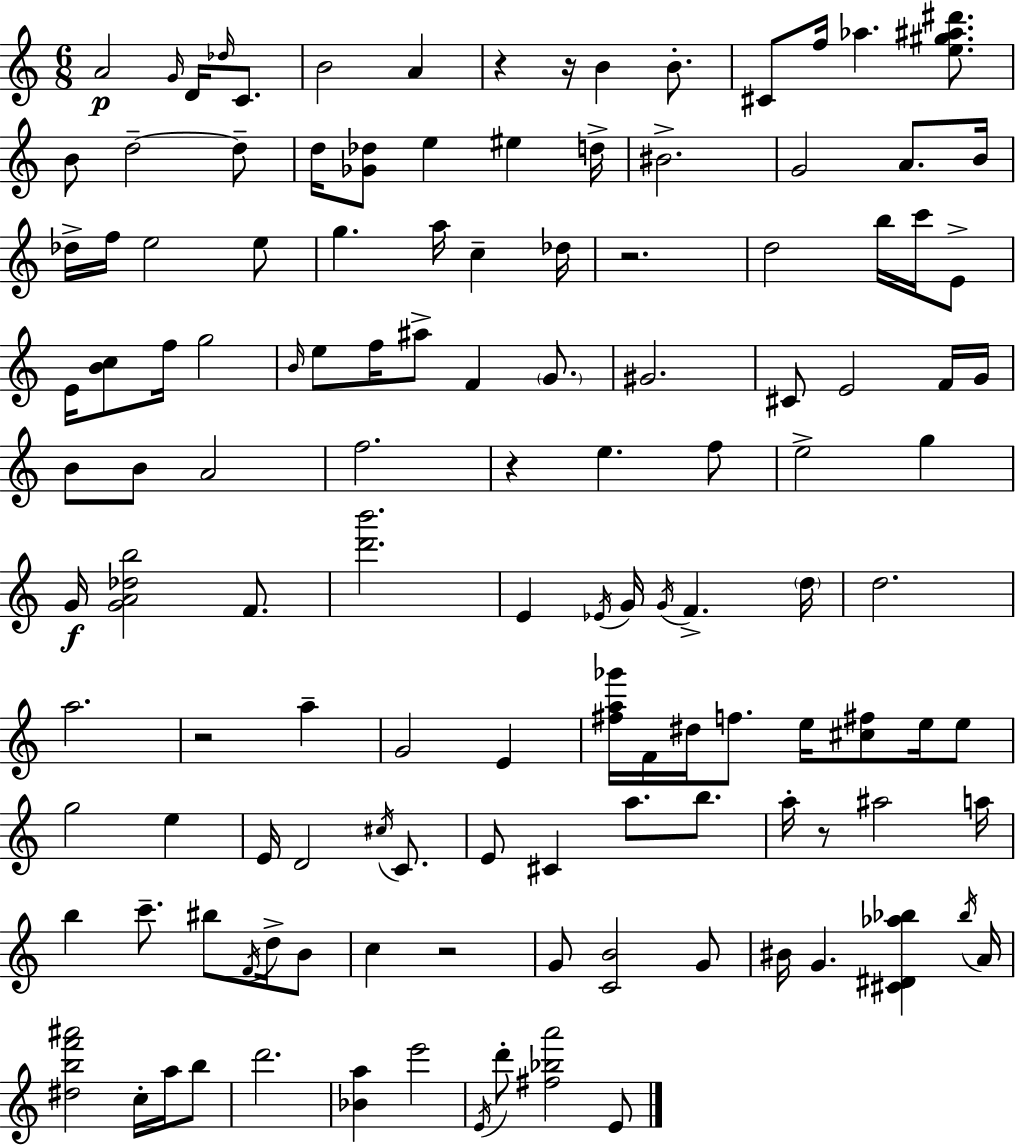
{
  \clef treble
  \numericTimeSignature
  \time 6/8
  \key a \minor
  a'2\p \grace { g'16 } d'16 \grace { des''16 } c'8. | b'2 a'4 | r4 r16 b'4 b'8.-. | cis'8 f''16 aes''4. <e'' gis'' ais'' dis'''>8. | \break b'8 d''2--~ d''8-- | d''16 <ges' des''>8 e''4 eis''4 d''16-> | bis'2.-> | g'2 a'8. b'16 | \break des''16-> f''16 e''2 e''8 | g''4. a''16 c''4-- des''16 | r2. | d''2 b''16 c'''16 e'8-> | \break e'16 <b' c''>8 f''16 g''2 | \grace { b'16 } e''8 f''16 ais''8-> f'4 \parenthesize g'8. | gis'2. | cis'8 e'2 f'16 g'16 | \break b'8 b'8 a'2 | f''2. | r4 e''4. f''8 | e''2-> g''4 | \break g'16\f <g' a' des'' b''>2 f'8. | <d''' b'''>2. | e'4 \acciaccatura { ees'16 } g'16 \acciaccatura { g'16 } f'4.-> \parenthesize d''16 | d''2. | \break a''2. | r2 a''4-- | g'2 e'4 | <fis'' a'' ges'''>16 f'16 dis''16 f''8. e''16 <cis'' fis''>8 e''16 e''8 | \break g''2 e''4 | e'16 d'2 \acciaccatura { cis''16 } c'8. | e'8 cis'4 a''8. b''8. | a''16-. r8 ais''2 a''16 | \break b''4 c'''8.-- bis''8 \acciaccatura { f'16 } d''16-> b'8 | c''4 r2 | g'8 <c' b'>2 g'8 | bis'16 g'4. <cis' dis' aes'' bes''>4 \acciaccatura { bes''16 } a'16 | \break <dis'' b'' f''' ais'''>2 c''16-. a''16 b''8 | d'''2. | <bes' a''>4 e'''2 | \acciaccatura { e'16 } d'''8-. <fis'' bes'' a'''>2 e'8 | \break \bar "|."
}